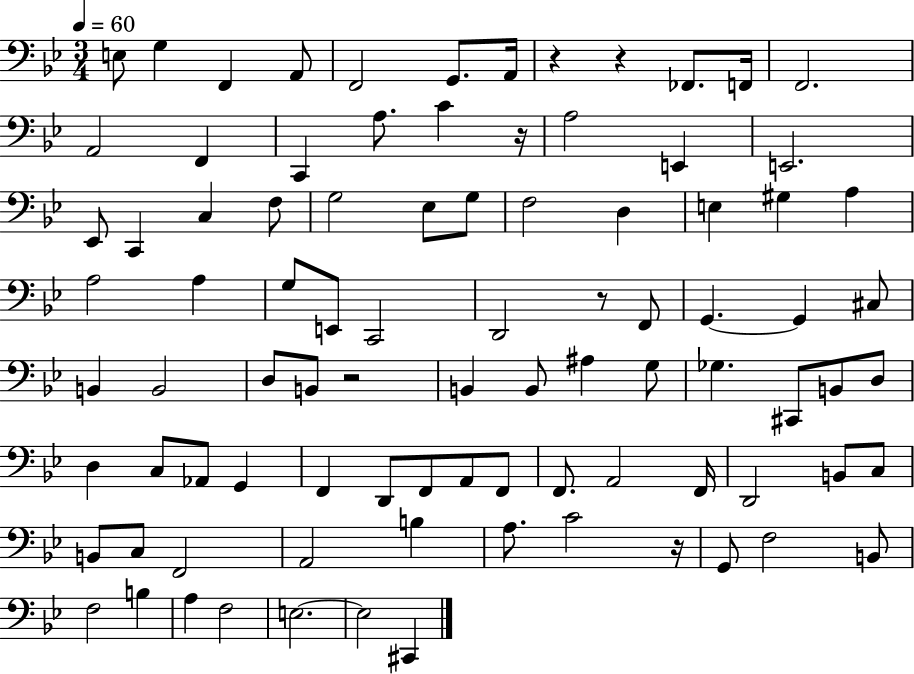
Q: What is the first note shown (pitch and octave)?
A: E3